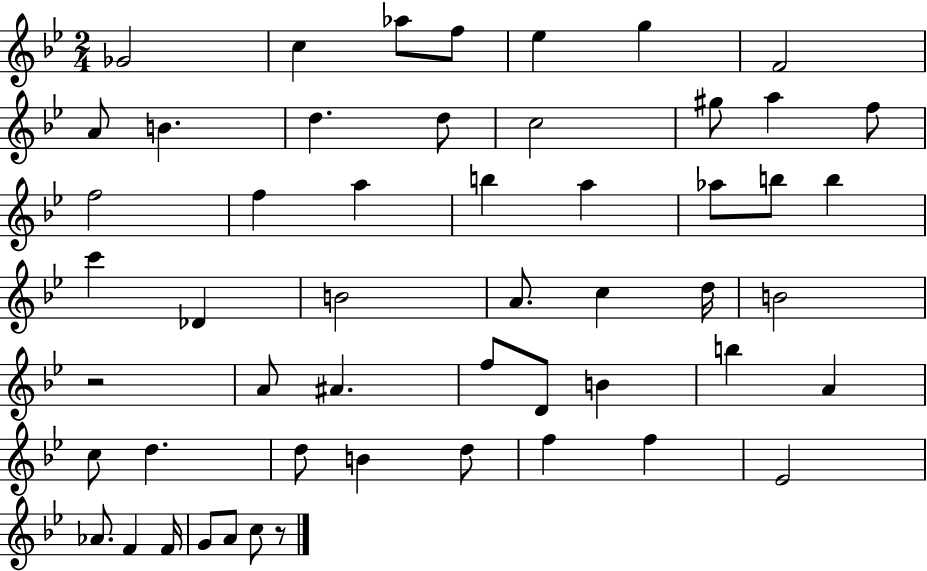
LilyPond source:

{
  \clef treble
  \numericTimeSignature
  \time 2/4
  \key bes \major
  ges'2 | c''4 aes''8 f''8 | ees''4 g''4 | f'2 | \break a'8 b'4. | d''4. d''8 | c''2 | gis''8 a''4 f''8 | \break f''2 | f''4 a''4 | b''4 a''4 | aes''8 b''8 b''4 | \break c'''4 des'4 | b'2 | a'8. c''4 d''16 | b'2 | \break r2 | a'8 ais'4. | f''8 d'8 b'4 | b''4 a'4 | \break c''8 d''4. | d''8 b'4 d''8 | f''4 f''4 | ees'2 | \break aes'8. f'4 f'16 | g'8 a'8 c''8 r8 | \bar "|."
}